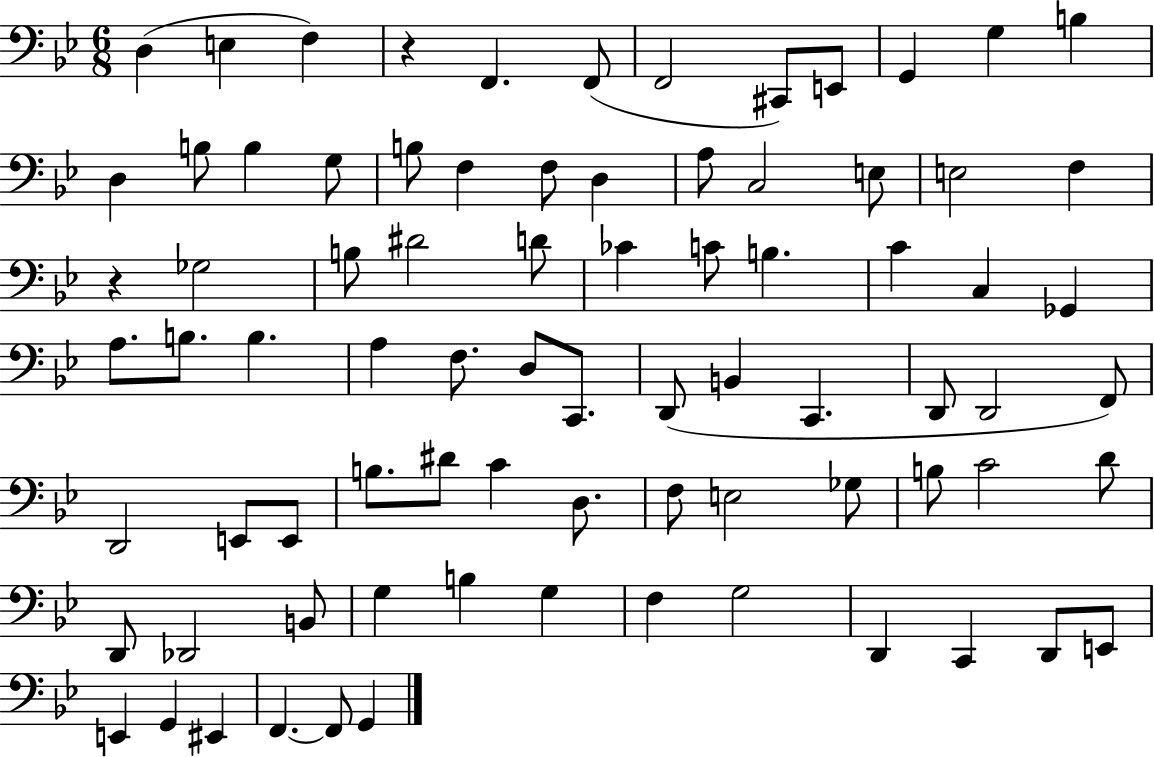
D3/q E3/q F3/q R/q F2/q. F2/e F2/h C#2/e E2/e G2/q G3/q B3/q D3/q B3/e B3/q G3/e B3/e F3/q F3/e D3/q A3/e C3/h E3/e E3/h F3/q R/q Gb3/h B3/e D#4/h D4/e Cb4/q C4/e B3/q. C4/q C3/q Gb2/q A3/e. B3/e. B3/q. A3/q F3/e. D3/e C2/e. D2/e B2/q C2/q. D2/e D2/h F2/e D2/h E2/e E2/e B3/e. D#4/e C4/q D3/e. F3/e E3/h Gb3/e B3/e C4/h D4/e D2/e Db2/h B2/e G3/q B3/q G3/q F3/q G3/h D2/q C2/q D2/e E2/e E2/q G2/q E#2/q F2/q. F2/e G2/q